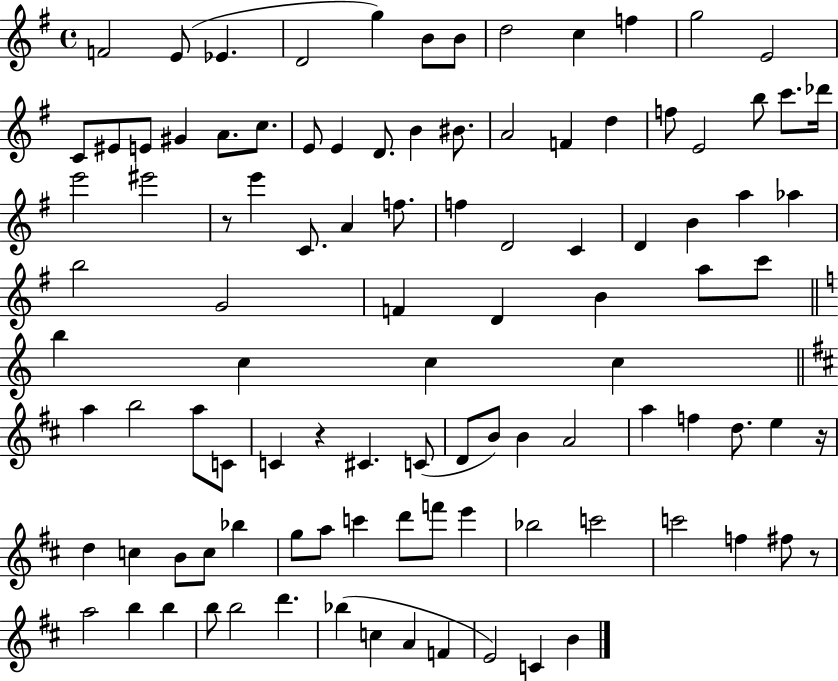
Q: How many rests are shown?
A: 4